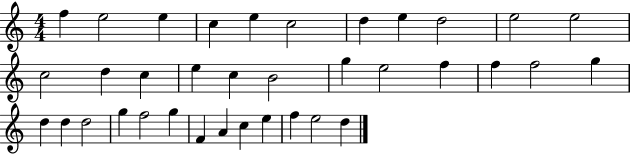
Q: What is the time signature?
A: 4/4